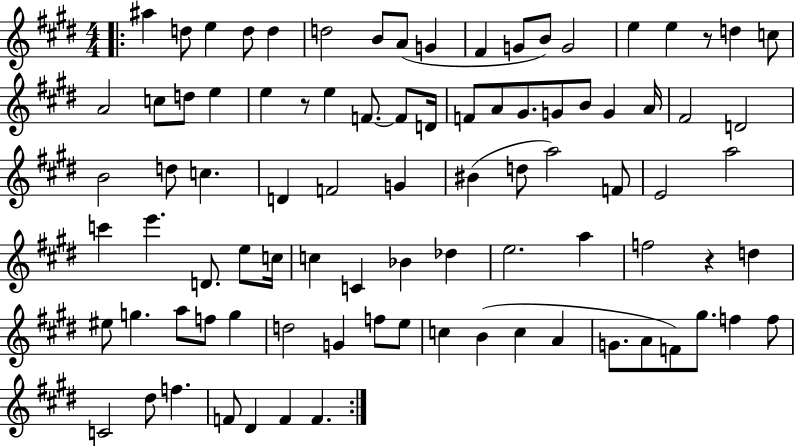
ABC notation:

X:1
T:
M:4/4
L:1/8
K:E
|: ^a2 =d e2 =d =d2 | =d4 B (A =G2 | F2 =G B) =G4 | e2 e2 z =d2 =c |
A4 =c =d e2 | e2 z e2 =F3/2- =F =D/2 | =F A G3/2 =G B =G2 A/2 | F4 =D4 |
B4 =d =c3 | =D2 =F4 =G2 | (^B2 =d a4) =F | E4 a4 |
=c'2 e'3 =D3/2 e =c/2 | =c2 =C2 _B2 _d2 | e6 a2 | =f4 z2 =d2 |
^e =g3 a =f =g2 | =d4 =G2 =f e | =c2 (B2 =c2 A2 | =G3/2 A =F) ^g3/2 =f2 =f |
=C4 d =f3 | =F D2 =F2 =F3 :|